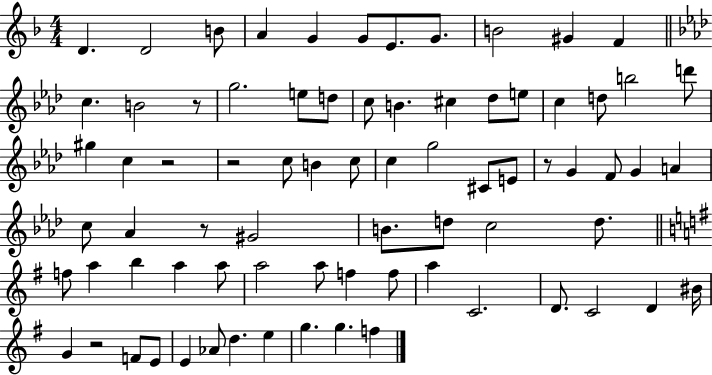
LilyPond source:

{
  \clef treble
  \numericTimeSignature
  \time 4/4
  \key f \major
  d'4. d'2 b'8 | a'4 g'4 g'8 e'8. g'8. | b'2 gis'4 f'4 | \bar "||" \break \key aes \major c''4. b'2 r8 | g''2. e''8 d''8 | c''8 b'4. cis''4 des''8 e''8 | c''4 d''8 b''2 d'''8 | \break gis''4 c''4 r2 | r2 c''8 b'4 c''8 | c''4 g''2 cis'8 e'8 | r8 g'4 f'8 g'4 a'4 | \break c''8 aes'4 r8 gis'2 | b'8. d''8 c''2 d''8. | \bar "||" \break \key g \major f''8 a''4 b''4 a''4 a''8 | a''2 a''8 f''4 f''8 | a''4 c'2. | d'8. c'2 d'4 bis'16 | \break g'4 r2 f'8 e'8 | e'4 aes'8 d''4. e''4 | g''4. g''4. f''4 | \bar "|."
}